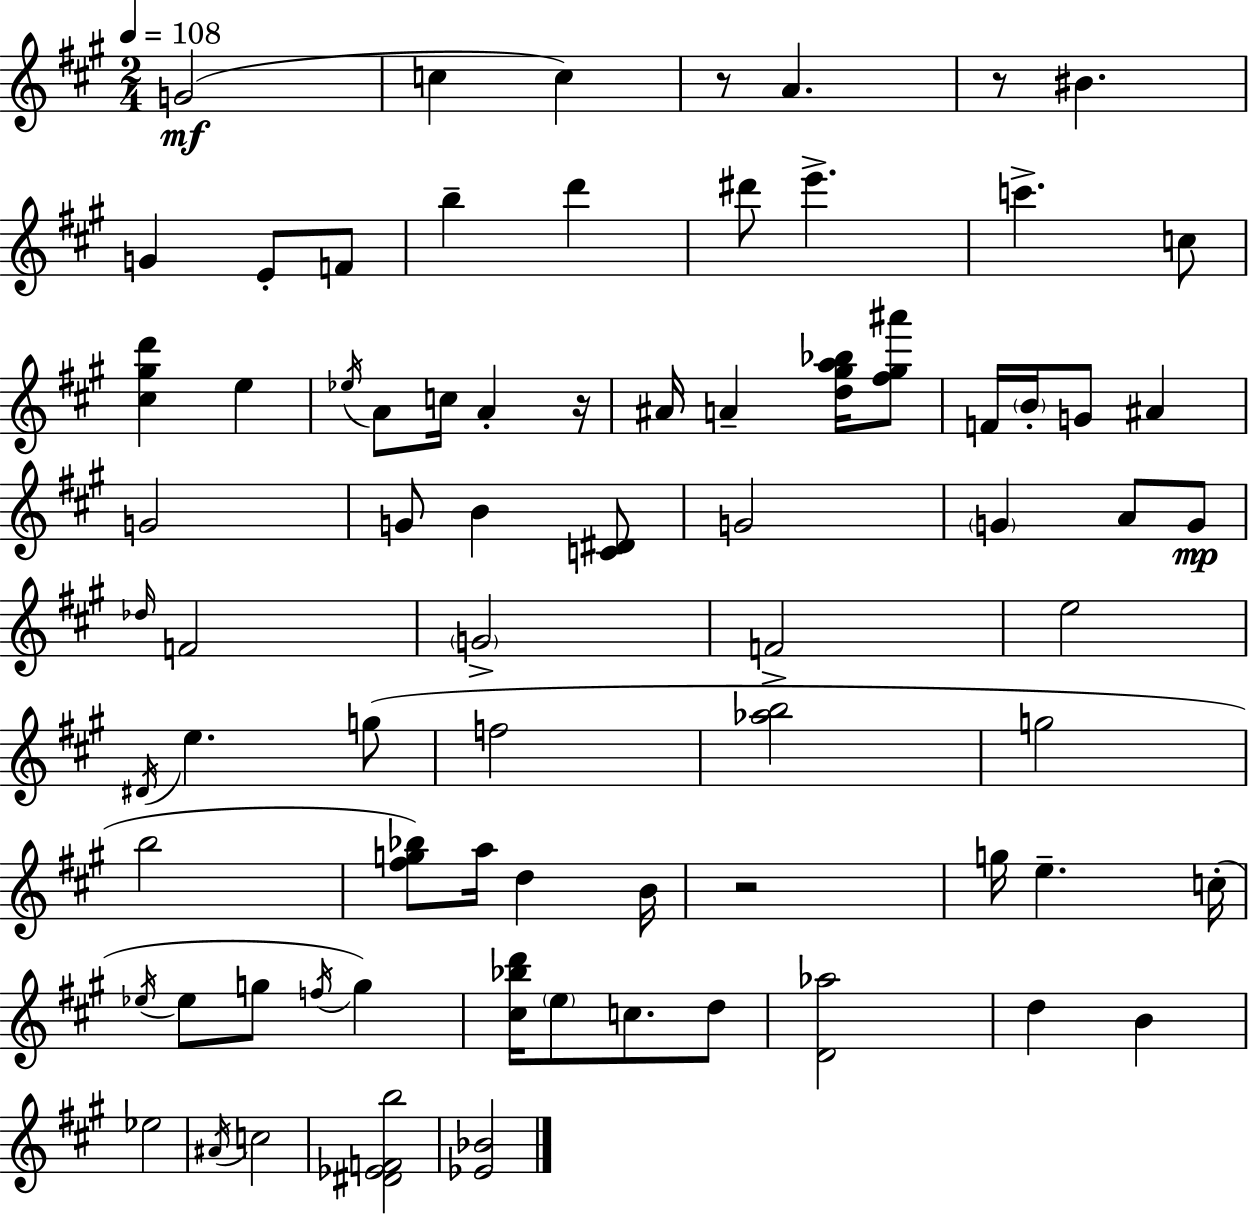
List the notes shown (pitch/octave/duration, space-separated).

G4/h C5/q C5/q R/e A4/q. R/e B#4/q. G4/q E4/e F4/e B5/q D6/q D#6/e E6/q. C6/q. C5/e [C#5,G#5,D6]/q E5/q {Eb5/s} A4/e C5/s A4/q R/s A#4/s A4/q [D5,G#5,A5,Bb5]/s [F#5,G#5,A#6]/e F4/s B4/s G4/e A#4/q G4/h G4/e B4/q [C4,D#4]/e G4/h G4/q A4/e G4/e {Db5/s} F4/h G4/h F4/h E5/h {D#4/s} E5/q. G5/e F5/h [Ab5,B5]/h G5/h B5/h [F#5,G5,Bb5]/e A5/s D5/q B4/s R/h G5/s E5/q. C5/s {Eb5/s} Eb5/e G5/e {F5/s} G5/q [C#5,Bb5,D6]/s E5/e C5/e. D5/e [D4,Ab5]/h D5/q B4/q Eb5/h {A#4/s} C5/h [D#4,Eb4,F4,B5]/h [Eb4,Bb4]/h